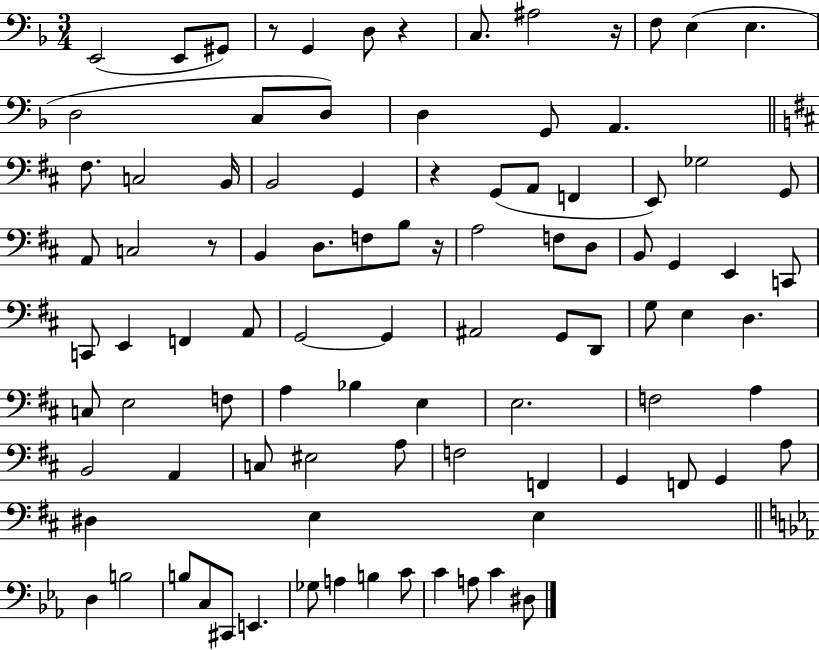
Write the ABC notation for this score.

X:1
T:
M:3/4
L:1/8
K:F clef=bass
(E,,4 E,, ^G,,) | z G,,2 D, z2 | C,3/2 ^A,4 z/2 | F, (E,2 E,3 |
D,4 C, D,) | D,2 G,, A,,3 ||
K:D clef=bass
F,3/2 =C,4 B,,/2 | B,,4 G,,2 | z2 (G,, A,, =F,,2 | E,,) _G,4 =G,, |
A,, =C,4 z | B,,2 D,3/2 =F, B, z/2 | A,4 =F, D, | B,, G,,2 E,,2 =C,, |
=C,, E,,2 =F,,2 A,, | G,,4- G,,2 | ^A,,4 G,, D,, | G, E,2 D,3 |
=C, E,4 =F, | A,2 _B,2 E,2 | E,6 | =F,4 A,2 |
B,,4 A,,2 | =C, ^E,4 A, | =F,4 =F,,2 | G,,2 =F,, G,,2 A, |
^D,2 E,2 E,2 ||
K:Eb clef=bass
D,2 =B,4 | =B, C, ^C,, =E,,3 | _G, =A,2 =B,2 C | C2 =A, C2 ^D, |]